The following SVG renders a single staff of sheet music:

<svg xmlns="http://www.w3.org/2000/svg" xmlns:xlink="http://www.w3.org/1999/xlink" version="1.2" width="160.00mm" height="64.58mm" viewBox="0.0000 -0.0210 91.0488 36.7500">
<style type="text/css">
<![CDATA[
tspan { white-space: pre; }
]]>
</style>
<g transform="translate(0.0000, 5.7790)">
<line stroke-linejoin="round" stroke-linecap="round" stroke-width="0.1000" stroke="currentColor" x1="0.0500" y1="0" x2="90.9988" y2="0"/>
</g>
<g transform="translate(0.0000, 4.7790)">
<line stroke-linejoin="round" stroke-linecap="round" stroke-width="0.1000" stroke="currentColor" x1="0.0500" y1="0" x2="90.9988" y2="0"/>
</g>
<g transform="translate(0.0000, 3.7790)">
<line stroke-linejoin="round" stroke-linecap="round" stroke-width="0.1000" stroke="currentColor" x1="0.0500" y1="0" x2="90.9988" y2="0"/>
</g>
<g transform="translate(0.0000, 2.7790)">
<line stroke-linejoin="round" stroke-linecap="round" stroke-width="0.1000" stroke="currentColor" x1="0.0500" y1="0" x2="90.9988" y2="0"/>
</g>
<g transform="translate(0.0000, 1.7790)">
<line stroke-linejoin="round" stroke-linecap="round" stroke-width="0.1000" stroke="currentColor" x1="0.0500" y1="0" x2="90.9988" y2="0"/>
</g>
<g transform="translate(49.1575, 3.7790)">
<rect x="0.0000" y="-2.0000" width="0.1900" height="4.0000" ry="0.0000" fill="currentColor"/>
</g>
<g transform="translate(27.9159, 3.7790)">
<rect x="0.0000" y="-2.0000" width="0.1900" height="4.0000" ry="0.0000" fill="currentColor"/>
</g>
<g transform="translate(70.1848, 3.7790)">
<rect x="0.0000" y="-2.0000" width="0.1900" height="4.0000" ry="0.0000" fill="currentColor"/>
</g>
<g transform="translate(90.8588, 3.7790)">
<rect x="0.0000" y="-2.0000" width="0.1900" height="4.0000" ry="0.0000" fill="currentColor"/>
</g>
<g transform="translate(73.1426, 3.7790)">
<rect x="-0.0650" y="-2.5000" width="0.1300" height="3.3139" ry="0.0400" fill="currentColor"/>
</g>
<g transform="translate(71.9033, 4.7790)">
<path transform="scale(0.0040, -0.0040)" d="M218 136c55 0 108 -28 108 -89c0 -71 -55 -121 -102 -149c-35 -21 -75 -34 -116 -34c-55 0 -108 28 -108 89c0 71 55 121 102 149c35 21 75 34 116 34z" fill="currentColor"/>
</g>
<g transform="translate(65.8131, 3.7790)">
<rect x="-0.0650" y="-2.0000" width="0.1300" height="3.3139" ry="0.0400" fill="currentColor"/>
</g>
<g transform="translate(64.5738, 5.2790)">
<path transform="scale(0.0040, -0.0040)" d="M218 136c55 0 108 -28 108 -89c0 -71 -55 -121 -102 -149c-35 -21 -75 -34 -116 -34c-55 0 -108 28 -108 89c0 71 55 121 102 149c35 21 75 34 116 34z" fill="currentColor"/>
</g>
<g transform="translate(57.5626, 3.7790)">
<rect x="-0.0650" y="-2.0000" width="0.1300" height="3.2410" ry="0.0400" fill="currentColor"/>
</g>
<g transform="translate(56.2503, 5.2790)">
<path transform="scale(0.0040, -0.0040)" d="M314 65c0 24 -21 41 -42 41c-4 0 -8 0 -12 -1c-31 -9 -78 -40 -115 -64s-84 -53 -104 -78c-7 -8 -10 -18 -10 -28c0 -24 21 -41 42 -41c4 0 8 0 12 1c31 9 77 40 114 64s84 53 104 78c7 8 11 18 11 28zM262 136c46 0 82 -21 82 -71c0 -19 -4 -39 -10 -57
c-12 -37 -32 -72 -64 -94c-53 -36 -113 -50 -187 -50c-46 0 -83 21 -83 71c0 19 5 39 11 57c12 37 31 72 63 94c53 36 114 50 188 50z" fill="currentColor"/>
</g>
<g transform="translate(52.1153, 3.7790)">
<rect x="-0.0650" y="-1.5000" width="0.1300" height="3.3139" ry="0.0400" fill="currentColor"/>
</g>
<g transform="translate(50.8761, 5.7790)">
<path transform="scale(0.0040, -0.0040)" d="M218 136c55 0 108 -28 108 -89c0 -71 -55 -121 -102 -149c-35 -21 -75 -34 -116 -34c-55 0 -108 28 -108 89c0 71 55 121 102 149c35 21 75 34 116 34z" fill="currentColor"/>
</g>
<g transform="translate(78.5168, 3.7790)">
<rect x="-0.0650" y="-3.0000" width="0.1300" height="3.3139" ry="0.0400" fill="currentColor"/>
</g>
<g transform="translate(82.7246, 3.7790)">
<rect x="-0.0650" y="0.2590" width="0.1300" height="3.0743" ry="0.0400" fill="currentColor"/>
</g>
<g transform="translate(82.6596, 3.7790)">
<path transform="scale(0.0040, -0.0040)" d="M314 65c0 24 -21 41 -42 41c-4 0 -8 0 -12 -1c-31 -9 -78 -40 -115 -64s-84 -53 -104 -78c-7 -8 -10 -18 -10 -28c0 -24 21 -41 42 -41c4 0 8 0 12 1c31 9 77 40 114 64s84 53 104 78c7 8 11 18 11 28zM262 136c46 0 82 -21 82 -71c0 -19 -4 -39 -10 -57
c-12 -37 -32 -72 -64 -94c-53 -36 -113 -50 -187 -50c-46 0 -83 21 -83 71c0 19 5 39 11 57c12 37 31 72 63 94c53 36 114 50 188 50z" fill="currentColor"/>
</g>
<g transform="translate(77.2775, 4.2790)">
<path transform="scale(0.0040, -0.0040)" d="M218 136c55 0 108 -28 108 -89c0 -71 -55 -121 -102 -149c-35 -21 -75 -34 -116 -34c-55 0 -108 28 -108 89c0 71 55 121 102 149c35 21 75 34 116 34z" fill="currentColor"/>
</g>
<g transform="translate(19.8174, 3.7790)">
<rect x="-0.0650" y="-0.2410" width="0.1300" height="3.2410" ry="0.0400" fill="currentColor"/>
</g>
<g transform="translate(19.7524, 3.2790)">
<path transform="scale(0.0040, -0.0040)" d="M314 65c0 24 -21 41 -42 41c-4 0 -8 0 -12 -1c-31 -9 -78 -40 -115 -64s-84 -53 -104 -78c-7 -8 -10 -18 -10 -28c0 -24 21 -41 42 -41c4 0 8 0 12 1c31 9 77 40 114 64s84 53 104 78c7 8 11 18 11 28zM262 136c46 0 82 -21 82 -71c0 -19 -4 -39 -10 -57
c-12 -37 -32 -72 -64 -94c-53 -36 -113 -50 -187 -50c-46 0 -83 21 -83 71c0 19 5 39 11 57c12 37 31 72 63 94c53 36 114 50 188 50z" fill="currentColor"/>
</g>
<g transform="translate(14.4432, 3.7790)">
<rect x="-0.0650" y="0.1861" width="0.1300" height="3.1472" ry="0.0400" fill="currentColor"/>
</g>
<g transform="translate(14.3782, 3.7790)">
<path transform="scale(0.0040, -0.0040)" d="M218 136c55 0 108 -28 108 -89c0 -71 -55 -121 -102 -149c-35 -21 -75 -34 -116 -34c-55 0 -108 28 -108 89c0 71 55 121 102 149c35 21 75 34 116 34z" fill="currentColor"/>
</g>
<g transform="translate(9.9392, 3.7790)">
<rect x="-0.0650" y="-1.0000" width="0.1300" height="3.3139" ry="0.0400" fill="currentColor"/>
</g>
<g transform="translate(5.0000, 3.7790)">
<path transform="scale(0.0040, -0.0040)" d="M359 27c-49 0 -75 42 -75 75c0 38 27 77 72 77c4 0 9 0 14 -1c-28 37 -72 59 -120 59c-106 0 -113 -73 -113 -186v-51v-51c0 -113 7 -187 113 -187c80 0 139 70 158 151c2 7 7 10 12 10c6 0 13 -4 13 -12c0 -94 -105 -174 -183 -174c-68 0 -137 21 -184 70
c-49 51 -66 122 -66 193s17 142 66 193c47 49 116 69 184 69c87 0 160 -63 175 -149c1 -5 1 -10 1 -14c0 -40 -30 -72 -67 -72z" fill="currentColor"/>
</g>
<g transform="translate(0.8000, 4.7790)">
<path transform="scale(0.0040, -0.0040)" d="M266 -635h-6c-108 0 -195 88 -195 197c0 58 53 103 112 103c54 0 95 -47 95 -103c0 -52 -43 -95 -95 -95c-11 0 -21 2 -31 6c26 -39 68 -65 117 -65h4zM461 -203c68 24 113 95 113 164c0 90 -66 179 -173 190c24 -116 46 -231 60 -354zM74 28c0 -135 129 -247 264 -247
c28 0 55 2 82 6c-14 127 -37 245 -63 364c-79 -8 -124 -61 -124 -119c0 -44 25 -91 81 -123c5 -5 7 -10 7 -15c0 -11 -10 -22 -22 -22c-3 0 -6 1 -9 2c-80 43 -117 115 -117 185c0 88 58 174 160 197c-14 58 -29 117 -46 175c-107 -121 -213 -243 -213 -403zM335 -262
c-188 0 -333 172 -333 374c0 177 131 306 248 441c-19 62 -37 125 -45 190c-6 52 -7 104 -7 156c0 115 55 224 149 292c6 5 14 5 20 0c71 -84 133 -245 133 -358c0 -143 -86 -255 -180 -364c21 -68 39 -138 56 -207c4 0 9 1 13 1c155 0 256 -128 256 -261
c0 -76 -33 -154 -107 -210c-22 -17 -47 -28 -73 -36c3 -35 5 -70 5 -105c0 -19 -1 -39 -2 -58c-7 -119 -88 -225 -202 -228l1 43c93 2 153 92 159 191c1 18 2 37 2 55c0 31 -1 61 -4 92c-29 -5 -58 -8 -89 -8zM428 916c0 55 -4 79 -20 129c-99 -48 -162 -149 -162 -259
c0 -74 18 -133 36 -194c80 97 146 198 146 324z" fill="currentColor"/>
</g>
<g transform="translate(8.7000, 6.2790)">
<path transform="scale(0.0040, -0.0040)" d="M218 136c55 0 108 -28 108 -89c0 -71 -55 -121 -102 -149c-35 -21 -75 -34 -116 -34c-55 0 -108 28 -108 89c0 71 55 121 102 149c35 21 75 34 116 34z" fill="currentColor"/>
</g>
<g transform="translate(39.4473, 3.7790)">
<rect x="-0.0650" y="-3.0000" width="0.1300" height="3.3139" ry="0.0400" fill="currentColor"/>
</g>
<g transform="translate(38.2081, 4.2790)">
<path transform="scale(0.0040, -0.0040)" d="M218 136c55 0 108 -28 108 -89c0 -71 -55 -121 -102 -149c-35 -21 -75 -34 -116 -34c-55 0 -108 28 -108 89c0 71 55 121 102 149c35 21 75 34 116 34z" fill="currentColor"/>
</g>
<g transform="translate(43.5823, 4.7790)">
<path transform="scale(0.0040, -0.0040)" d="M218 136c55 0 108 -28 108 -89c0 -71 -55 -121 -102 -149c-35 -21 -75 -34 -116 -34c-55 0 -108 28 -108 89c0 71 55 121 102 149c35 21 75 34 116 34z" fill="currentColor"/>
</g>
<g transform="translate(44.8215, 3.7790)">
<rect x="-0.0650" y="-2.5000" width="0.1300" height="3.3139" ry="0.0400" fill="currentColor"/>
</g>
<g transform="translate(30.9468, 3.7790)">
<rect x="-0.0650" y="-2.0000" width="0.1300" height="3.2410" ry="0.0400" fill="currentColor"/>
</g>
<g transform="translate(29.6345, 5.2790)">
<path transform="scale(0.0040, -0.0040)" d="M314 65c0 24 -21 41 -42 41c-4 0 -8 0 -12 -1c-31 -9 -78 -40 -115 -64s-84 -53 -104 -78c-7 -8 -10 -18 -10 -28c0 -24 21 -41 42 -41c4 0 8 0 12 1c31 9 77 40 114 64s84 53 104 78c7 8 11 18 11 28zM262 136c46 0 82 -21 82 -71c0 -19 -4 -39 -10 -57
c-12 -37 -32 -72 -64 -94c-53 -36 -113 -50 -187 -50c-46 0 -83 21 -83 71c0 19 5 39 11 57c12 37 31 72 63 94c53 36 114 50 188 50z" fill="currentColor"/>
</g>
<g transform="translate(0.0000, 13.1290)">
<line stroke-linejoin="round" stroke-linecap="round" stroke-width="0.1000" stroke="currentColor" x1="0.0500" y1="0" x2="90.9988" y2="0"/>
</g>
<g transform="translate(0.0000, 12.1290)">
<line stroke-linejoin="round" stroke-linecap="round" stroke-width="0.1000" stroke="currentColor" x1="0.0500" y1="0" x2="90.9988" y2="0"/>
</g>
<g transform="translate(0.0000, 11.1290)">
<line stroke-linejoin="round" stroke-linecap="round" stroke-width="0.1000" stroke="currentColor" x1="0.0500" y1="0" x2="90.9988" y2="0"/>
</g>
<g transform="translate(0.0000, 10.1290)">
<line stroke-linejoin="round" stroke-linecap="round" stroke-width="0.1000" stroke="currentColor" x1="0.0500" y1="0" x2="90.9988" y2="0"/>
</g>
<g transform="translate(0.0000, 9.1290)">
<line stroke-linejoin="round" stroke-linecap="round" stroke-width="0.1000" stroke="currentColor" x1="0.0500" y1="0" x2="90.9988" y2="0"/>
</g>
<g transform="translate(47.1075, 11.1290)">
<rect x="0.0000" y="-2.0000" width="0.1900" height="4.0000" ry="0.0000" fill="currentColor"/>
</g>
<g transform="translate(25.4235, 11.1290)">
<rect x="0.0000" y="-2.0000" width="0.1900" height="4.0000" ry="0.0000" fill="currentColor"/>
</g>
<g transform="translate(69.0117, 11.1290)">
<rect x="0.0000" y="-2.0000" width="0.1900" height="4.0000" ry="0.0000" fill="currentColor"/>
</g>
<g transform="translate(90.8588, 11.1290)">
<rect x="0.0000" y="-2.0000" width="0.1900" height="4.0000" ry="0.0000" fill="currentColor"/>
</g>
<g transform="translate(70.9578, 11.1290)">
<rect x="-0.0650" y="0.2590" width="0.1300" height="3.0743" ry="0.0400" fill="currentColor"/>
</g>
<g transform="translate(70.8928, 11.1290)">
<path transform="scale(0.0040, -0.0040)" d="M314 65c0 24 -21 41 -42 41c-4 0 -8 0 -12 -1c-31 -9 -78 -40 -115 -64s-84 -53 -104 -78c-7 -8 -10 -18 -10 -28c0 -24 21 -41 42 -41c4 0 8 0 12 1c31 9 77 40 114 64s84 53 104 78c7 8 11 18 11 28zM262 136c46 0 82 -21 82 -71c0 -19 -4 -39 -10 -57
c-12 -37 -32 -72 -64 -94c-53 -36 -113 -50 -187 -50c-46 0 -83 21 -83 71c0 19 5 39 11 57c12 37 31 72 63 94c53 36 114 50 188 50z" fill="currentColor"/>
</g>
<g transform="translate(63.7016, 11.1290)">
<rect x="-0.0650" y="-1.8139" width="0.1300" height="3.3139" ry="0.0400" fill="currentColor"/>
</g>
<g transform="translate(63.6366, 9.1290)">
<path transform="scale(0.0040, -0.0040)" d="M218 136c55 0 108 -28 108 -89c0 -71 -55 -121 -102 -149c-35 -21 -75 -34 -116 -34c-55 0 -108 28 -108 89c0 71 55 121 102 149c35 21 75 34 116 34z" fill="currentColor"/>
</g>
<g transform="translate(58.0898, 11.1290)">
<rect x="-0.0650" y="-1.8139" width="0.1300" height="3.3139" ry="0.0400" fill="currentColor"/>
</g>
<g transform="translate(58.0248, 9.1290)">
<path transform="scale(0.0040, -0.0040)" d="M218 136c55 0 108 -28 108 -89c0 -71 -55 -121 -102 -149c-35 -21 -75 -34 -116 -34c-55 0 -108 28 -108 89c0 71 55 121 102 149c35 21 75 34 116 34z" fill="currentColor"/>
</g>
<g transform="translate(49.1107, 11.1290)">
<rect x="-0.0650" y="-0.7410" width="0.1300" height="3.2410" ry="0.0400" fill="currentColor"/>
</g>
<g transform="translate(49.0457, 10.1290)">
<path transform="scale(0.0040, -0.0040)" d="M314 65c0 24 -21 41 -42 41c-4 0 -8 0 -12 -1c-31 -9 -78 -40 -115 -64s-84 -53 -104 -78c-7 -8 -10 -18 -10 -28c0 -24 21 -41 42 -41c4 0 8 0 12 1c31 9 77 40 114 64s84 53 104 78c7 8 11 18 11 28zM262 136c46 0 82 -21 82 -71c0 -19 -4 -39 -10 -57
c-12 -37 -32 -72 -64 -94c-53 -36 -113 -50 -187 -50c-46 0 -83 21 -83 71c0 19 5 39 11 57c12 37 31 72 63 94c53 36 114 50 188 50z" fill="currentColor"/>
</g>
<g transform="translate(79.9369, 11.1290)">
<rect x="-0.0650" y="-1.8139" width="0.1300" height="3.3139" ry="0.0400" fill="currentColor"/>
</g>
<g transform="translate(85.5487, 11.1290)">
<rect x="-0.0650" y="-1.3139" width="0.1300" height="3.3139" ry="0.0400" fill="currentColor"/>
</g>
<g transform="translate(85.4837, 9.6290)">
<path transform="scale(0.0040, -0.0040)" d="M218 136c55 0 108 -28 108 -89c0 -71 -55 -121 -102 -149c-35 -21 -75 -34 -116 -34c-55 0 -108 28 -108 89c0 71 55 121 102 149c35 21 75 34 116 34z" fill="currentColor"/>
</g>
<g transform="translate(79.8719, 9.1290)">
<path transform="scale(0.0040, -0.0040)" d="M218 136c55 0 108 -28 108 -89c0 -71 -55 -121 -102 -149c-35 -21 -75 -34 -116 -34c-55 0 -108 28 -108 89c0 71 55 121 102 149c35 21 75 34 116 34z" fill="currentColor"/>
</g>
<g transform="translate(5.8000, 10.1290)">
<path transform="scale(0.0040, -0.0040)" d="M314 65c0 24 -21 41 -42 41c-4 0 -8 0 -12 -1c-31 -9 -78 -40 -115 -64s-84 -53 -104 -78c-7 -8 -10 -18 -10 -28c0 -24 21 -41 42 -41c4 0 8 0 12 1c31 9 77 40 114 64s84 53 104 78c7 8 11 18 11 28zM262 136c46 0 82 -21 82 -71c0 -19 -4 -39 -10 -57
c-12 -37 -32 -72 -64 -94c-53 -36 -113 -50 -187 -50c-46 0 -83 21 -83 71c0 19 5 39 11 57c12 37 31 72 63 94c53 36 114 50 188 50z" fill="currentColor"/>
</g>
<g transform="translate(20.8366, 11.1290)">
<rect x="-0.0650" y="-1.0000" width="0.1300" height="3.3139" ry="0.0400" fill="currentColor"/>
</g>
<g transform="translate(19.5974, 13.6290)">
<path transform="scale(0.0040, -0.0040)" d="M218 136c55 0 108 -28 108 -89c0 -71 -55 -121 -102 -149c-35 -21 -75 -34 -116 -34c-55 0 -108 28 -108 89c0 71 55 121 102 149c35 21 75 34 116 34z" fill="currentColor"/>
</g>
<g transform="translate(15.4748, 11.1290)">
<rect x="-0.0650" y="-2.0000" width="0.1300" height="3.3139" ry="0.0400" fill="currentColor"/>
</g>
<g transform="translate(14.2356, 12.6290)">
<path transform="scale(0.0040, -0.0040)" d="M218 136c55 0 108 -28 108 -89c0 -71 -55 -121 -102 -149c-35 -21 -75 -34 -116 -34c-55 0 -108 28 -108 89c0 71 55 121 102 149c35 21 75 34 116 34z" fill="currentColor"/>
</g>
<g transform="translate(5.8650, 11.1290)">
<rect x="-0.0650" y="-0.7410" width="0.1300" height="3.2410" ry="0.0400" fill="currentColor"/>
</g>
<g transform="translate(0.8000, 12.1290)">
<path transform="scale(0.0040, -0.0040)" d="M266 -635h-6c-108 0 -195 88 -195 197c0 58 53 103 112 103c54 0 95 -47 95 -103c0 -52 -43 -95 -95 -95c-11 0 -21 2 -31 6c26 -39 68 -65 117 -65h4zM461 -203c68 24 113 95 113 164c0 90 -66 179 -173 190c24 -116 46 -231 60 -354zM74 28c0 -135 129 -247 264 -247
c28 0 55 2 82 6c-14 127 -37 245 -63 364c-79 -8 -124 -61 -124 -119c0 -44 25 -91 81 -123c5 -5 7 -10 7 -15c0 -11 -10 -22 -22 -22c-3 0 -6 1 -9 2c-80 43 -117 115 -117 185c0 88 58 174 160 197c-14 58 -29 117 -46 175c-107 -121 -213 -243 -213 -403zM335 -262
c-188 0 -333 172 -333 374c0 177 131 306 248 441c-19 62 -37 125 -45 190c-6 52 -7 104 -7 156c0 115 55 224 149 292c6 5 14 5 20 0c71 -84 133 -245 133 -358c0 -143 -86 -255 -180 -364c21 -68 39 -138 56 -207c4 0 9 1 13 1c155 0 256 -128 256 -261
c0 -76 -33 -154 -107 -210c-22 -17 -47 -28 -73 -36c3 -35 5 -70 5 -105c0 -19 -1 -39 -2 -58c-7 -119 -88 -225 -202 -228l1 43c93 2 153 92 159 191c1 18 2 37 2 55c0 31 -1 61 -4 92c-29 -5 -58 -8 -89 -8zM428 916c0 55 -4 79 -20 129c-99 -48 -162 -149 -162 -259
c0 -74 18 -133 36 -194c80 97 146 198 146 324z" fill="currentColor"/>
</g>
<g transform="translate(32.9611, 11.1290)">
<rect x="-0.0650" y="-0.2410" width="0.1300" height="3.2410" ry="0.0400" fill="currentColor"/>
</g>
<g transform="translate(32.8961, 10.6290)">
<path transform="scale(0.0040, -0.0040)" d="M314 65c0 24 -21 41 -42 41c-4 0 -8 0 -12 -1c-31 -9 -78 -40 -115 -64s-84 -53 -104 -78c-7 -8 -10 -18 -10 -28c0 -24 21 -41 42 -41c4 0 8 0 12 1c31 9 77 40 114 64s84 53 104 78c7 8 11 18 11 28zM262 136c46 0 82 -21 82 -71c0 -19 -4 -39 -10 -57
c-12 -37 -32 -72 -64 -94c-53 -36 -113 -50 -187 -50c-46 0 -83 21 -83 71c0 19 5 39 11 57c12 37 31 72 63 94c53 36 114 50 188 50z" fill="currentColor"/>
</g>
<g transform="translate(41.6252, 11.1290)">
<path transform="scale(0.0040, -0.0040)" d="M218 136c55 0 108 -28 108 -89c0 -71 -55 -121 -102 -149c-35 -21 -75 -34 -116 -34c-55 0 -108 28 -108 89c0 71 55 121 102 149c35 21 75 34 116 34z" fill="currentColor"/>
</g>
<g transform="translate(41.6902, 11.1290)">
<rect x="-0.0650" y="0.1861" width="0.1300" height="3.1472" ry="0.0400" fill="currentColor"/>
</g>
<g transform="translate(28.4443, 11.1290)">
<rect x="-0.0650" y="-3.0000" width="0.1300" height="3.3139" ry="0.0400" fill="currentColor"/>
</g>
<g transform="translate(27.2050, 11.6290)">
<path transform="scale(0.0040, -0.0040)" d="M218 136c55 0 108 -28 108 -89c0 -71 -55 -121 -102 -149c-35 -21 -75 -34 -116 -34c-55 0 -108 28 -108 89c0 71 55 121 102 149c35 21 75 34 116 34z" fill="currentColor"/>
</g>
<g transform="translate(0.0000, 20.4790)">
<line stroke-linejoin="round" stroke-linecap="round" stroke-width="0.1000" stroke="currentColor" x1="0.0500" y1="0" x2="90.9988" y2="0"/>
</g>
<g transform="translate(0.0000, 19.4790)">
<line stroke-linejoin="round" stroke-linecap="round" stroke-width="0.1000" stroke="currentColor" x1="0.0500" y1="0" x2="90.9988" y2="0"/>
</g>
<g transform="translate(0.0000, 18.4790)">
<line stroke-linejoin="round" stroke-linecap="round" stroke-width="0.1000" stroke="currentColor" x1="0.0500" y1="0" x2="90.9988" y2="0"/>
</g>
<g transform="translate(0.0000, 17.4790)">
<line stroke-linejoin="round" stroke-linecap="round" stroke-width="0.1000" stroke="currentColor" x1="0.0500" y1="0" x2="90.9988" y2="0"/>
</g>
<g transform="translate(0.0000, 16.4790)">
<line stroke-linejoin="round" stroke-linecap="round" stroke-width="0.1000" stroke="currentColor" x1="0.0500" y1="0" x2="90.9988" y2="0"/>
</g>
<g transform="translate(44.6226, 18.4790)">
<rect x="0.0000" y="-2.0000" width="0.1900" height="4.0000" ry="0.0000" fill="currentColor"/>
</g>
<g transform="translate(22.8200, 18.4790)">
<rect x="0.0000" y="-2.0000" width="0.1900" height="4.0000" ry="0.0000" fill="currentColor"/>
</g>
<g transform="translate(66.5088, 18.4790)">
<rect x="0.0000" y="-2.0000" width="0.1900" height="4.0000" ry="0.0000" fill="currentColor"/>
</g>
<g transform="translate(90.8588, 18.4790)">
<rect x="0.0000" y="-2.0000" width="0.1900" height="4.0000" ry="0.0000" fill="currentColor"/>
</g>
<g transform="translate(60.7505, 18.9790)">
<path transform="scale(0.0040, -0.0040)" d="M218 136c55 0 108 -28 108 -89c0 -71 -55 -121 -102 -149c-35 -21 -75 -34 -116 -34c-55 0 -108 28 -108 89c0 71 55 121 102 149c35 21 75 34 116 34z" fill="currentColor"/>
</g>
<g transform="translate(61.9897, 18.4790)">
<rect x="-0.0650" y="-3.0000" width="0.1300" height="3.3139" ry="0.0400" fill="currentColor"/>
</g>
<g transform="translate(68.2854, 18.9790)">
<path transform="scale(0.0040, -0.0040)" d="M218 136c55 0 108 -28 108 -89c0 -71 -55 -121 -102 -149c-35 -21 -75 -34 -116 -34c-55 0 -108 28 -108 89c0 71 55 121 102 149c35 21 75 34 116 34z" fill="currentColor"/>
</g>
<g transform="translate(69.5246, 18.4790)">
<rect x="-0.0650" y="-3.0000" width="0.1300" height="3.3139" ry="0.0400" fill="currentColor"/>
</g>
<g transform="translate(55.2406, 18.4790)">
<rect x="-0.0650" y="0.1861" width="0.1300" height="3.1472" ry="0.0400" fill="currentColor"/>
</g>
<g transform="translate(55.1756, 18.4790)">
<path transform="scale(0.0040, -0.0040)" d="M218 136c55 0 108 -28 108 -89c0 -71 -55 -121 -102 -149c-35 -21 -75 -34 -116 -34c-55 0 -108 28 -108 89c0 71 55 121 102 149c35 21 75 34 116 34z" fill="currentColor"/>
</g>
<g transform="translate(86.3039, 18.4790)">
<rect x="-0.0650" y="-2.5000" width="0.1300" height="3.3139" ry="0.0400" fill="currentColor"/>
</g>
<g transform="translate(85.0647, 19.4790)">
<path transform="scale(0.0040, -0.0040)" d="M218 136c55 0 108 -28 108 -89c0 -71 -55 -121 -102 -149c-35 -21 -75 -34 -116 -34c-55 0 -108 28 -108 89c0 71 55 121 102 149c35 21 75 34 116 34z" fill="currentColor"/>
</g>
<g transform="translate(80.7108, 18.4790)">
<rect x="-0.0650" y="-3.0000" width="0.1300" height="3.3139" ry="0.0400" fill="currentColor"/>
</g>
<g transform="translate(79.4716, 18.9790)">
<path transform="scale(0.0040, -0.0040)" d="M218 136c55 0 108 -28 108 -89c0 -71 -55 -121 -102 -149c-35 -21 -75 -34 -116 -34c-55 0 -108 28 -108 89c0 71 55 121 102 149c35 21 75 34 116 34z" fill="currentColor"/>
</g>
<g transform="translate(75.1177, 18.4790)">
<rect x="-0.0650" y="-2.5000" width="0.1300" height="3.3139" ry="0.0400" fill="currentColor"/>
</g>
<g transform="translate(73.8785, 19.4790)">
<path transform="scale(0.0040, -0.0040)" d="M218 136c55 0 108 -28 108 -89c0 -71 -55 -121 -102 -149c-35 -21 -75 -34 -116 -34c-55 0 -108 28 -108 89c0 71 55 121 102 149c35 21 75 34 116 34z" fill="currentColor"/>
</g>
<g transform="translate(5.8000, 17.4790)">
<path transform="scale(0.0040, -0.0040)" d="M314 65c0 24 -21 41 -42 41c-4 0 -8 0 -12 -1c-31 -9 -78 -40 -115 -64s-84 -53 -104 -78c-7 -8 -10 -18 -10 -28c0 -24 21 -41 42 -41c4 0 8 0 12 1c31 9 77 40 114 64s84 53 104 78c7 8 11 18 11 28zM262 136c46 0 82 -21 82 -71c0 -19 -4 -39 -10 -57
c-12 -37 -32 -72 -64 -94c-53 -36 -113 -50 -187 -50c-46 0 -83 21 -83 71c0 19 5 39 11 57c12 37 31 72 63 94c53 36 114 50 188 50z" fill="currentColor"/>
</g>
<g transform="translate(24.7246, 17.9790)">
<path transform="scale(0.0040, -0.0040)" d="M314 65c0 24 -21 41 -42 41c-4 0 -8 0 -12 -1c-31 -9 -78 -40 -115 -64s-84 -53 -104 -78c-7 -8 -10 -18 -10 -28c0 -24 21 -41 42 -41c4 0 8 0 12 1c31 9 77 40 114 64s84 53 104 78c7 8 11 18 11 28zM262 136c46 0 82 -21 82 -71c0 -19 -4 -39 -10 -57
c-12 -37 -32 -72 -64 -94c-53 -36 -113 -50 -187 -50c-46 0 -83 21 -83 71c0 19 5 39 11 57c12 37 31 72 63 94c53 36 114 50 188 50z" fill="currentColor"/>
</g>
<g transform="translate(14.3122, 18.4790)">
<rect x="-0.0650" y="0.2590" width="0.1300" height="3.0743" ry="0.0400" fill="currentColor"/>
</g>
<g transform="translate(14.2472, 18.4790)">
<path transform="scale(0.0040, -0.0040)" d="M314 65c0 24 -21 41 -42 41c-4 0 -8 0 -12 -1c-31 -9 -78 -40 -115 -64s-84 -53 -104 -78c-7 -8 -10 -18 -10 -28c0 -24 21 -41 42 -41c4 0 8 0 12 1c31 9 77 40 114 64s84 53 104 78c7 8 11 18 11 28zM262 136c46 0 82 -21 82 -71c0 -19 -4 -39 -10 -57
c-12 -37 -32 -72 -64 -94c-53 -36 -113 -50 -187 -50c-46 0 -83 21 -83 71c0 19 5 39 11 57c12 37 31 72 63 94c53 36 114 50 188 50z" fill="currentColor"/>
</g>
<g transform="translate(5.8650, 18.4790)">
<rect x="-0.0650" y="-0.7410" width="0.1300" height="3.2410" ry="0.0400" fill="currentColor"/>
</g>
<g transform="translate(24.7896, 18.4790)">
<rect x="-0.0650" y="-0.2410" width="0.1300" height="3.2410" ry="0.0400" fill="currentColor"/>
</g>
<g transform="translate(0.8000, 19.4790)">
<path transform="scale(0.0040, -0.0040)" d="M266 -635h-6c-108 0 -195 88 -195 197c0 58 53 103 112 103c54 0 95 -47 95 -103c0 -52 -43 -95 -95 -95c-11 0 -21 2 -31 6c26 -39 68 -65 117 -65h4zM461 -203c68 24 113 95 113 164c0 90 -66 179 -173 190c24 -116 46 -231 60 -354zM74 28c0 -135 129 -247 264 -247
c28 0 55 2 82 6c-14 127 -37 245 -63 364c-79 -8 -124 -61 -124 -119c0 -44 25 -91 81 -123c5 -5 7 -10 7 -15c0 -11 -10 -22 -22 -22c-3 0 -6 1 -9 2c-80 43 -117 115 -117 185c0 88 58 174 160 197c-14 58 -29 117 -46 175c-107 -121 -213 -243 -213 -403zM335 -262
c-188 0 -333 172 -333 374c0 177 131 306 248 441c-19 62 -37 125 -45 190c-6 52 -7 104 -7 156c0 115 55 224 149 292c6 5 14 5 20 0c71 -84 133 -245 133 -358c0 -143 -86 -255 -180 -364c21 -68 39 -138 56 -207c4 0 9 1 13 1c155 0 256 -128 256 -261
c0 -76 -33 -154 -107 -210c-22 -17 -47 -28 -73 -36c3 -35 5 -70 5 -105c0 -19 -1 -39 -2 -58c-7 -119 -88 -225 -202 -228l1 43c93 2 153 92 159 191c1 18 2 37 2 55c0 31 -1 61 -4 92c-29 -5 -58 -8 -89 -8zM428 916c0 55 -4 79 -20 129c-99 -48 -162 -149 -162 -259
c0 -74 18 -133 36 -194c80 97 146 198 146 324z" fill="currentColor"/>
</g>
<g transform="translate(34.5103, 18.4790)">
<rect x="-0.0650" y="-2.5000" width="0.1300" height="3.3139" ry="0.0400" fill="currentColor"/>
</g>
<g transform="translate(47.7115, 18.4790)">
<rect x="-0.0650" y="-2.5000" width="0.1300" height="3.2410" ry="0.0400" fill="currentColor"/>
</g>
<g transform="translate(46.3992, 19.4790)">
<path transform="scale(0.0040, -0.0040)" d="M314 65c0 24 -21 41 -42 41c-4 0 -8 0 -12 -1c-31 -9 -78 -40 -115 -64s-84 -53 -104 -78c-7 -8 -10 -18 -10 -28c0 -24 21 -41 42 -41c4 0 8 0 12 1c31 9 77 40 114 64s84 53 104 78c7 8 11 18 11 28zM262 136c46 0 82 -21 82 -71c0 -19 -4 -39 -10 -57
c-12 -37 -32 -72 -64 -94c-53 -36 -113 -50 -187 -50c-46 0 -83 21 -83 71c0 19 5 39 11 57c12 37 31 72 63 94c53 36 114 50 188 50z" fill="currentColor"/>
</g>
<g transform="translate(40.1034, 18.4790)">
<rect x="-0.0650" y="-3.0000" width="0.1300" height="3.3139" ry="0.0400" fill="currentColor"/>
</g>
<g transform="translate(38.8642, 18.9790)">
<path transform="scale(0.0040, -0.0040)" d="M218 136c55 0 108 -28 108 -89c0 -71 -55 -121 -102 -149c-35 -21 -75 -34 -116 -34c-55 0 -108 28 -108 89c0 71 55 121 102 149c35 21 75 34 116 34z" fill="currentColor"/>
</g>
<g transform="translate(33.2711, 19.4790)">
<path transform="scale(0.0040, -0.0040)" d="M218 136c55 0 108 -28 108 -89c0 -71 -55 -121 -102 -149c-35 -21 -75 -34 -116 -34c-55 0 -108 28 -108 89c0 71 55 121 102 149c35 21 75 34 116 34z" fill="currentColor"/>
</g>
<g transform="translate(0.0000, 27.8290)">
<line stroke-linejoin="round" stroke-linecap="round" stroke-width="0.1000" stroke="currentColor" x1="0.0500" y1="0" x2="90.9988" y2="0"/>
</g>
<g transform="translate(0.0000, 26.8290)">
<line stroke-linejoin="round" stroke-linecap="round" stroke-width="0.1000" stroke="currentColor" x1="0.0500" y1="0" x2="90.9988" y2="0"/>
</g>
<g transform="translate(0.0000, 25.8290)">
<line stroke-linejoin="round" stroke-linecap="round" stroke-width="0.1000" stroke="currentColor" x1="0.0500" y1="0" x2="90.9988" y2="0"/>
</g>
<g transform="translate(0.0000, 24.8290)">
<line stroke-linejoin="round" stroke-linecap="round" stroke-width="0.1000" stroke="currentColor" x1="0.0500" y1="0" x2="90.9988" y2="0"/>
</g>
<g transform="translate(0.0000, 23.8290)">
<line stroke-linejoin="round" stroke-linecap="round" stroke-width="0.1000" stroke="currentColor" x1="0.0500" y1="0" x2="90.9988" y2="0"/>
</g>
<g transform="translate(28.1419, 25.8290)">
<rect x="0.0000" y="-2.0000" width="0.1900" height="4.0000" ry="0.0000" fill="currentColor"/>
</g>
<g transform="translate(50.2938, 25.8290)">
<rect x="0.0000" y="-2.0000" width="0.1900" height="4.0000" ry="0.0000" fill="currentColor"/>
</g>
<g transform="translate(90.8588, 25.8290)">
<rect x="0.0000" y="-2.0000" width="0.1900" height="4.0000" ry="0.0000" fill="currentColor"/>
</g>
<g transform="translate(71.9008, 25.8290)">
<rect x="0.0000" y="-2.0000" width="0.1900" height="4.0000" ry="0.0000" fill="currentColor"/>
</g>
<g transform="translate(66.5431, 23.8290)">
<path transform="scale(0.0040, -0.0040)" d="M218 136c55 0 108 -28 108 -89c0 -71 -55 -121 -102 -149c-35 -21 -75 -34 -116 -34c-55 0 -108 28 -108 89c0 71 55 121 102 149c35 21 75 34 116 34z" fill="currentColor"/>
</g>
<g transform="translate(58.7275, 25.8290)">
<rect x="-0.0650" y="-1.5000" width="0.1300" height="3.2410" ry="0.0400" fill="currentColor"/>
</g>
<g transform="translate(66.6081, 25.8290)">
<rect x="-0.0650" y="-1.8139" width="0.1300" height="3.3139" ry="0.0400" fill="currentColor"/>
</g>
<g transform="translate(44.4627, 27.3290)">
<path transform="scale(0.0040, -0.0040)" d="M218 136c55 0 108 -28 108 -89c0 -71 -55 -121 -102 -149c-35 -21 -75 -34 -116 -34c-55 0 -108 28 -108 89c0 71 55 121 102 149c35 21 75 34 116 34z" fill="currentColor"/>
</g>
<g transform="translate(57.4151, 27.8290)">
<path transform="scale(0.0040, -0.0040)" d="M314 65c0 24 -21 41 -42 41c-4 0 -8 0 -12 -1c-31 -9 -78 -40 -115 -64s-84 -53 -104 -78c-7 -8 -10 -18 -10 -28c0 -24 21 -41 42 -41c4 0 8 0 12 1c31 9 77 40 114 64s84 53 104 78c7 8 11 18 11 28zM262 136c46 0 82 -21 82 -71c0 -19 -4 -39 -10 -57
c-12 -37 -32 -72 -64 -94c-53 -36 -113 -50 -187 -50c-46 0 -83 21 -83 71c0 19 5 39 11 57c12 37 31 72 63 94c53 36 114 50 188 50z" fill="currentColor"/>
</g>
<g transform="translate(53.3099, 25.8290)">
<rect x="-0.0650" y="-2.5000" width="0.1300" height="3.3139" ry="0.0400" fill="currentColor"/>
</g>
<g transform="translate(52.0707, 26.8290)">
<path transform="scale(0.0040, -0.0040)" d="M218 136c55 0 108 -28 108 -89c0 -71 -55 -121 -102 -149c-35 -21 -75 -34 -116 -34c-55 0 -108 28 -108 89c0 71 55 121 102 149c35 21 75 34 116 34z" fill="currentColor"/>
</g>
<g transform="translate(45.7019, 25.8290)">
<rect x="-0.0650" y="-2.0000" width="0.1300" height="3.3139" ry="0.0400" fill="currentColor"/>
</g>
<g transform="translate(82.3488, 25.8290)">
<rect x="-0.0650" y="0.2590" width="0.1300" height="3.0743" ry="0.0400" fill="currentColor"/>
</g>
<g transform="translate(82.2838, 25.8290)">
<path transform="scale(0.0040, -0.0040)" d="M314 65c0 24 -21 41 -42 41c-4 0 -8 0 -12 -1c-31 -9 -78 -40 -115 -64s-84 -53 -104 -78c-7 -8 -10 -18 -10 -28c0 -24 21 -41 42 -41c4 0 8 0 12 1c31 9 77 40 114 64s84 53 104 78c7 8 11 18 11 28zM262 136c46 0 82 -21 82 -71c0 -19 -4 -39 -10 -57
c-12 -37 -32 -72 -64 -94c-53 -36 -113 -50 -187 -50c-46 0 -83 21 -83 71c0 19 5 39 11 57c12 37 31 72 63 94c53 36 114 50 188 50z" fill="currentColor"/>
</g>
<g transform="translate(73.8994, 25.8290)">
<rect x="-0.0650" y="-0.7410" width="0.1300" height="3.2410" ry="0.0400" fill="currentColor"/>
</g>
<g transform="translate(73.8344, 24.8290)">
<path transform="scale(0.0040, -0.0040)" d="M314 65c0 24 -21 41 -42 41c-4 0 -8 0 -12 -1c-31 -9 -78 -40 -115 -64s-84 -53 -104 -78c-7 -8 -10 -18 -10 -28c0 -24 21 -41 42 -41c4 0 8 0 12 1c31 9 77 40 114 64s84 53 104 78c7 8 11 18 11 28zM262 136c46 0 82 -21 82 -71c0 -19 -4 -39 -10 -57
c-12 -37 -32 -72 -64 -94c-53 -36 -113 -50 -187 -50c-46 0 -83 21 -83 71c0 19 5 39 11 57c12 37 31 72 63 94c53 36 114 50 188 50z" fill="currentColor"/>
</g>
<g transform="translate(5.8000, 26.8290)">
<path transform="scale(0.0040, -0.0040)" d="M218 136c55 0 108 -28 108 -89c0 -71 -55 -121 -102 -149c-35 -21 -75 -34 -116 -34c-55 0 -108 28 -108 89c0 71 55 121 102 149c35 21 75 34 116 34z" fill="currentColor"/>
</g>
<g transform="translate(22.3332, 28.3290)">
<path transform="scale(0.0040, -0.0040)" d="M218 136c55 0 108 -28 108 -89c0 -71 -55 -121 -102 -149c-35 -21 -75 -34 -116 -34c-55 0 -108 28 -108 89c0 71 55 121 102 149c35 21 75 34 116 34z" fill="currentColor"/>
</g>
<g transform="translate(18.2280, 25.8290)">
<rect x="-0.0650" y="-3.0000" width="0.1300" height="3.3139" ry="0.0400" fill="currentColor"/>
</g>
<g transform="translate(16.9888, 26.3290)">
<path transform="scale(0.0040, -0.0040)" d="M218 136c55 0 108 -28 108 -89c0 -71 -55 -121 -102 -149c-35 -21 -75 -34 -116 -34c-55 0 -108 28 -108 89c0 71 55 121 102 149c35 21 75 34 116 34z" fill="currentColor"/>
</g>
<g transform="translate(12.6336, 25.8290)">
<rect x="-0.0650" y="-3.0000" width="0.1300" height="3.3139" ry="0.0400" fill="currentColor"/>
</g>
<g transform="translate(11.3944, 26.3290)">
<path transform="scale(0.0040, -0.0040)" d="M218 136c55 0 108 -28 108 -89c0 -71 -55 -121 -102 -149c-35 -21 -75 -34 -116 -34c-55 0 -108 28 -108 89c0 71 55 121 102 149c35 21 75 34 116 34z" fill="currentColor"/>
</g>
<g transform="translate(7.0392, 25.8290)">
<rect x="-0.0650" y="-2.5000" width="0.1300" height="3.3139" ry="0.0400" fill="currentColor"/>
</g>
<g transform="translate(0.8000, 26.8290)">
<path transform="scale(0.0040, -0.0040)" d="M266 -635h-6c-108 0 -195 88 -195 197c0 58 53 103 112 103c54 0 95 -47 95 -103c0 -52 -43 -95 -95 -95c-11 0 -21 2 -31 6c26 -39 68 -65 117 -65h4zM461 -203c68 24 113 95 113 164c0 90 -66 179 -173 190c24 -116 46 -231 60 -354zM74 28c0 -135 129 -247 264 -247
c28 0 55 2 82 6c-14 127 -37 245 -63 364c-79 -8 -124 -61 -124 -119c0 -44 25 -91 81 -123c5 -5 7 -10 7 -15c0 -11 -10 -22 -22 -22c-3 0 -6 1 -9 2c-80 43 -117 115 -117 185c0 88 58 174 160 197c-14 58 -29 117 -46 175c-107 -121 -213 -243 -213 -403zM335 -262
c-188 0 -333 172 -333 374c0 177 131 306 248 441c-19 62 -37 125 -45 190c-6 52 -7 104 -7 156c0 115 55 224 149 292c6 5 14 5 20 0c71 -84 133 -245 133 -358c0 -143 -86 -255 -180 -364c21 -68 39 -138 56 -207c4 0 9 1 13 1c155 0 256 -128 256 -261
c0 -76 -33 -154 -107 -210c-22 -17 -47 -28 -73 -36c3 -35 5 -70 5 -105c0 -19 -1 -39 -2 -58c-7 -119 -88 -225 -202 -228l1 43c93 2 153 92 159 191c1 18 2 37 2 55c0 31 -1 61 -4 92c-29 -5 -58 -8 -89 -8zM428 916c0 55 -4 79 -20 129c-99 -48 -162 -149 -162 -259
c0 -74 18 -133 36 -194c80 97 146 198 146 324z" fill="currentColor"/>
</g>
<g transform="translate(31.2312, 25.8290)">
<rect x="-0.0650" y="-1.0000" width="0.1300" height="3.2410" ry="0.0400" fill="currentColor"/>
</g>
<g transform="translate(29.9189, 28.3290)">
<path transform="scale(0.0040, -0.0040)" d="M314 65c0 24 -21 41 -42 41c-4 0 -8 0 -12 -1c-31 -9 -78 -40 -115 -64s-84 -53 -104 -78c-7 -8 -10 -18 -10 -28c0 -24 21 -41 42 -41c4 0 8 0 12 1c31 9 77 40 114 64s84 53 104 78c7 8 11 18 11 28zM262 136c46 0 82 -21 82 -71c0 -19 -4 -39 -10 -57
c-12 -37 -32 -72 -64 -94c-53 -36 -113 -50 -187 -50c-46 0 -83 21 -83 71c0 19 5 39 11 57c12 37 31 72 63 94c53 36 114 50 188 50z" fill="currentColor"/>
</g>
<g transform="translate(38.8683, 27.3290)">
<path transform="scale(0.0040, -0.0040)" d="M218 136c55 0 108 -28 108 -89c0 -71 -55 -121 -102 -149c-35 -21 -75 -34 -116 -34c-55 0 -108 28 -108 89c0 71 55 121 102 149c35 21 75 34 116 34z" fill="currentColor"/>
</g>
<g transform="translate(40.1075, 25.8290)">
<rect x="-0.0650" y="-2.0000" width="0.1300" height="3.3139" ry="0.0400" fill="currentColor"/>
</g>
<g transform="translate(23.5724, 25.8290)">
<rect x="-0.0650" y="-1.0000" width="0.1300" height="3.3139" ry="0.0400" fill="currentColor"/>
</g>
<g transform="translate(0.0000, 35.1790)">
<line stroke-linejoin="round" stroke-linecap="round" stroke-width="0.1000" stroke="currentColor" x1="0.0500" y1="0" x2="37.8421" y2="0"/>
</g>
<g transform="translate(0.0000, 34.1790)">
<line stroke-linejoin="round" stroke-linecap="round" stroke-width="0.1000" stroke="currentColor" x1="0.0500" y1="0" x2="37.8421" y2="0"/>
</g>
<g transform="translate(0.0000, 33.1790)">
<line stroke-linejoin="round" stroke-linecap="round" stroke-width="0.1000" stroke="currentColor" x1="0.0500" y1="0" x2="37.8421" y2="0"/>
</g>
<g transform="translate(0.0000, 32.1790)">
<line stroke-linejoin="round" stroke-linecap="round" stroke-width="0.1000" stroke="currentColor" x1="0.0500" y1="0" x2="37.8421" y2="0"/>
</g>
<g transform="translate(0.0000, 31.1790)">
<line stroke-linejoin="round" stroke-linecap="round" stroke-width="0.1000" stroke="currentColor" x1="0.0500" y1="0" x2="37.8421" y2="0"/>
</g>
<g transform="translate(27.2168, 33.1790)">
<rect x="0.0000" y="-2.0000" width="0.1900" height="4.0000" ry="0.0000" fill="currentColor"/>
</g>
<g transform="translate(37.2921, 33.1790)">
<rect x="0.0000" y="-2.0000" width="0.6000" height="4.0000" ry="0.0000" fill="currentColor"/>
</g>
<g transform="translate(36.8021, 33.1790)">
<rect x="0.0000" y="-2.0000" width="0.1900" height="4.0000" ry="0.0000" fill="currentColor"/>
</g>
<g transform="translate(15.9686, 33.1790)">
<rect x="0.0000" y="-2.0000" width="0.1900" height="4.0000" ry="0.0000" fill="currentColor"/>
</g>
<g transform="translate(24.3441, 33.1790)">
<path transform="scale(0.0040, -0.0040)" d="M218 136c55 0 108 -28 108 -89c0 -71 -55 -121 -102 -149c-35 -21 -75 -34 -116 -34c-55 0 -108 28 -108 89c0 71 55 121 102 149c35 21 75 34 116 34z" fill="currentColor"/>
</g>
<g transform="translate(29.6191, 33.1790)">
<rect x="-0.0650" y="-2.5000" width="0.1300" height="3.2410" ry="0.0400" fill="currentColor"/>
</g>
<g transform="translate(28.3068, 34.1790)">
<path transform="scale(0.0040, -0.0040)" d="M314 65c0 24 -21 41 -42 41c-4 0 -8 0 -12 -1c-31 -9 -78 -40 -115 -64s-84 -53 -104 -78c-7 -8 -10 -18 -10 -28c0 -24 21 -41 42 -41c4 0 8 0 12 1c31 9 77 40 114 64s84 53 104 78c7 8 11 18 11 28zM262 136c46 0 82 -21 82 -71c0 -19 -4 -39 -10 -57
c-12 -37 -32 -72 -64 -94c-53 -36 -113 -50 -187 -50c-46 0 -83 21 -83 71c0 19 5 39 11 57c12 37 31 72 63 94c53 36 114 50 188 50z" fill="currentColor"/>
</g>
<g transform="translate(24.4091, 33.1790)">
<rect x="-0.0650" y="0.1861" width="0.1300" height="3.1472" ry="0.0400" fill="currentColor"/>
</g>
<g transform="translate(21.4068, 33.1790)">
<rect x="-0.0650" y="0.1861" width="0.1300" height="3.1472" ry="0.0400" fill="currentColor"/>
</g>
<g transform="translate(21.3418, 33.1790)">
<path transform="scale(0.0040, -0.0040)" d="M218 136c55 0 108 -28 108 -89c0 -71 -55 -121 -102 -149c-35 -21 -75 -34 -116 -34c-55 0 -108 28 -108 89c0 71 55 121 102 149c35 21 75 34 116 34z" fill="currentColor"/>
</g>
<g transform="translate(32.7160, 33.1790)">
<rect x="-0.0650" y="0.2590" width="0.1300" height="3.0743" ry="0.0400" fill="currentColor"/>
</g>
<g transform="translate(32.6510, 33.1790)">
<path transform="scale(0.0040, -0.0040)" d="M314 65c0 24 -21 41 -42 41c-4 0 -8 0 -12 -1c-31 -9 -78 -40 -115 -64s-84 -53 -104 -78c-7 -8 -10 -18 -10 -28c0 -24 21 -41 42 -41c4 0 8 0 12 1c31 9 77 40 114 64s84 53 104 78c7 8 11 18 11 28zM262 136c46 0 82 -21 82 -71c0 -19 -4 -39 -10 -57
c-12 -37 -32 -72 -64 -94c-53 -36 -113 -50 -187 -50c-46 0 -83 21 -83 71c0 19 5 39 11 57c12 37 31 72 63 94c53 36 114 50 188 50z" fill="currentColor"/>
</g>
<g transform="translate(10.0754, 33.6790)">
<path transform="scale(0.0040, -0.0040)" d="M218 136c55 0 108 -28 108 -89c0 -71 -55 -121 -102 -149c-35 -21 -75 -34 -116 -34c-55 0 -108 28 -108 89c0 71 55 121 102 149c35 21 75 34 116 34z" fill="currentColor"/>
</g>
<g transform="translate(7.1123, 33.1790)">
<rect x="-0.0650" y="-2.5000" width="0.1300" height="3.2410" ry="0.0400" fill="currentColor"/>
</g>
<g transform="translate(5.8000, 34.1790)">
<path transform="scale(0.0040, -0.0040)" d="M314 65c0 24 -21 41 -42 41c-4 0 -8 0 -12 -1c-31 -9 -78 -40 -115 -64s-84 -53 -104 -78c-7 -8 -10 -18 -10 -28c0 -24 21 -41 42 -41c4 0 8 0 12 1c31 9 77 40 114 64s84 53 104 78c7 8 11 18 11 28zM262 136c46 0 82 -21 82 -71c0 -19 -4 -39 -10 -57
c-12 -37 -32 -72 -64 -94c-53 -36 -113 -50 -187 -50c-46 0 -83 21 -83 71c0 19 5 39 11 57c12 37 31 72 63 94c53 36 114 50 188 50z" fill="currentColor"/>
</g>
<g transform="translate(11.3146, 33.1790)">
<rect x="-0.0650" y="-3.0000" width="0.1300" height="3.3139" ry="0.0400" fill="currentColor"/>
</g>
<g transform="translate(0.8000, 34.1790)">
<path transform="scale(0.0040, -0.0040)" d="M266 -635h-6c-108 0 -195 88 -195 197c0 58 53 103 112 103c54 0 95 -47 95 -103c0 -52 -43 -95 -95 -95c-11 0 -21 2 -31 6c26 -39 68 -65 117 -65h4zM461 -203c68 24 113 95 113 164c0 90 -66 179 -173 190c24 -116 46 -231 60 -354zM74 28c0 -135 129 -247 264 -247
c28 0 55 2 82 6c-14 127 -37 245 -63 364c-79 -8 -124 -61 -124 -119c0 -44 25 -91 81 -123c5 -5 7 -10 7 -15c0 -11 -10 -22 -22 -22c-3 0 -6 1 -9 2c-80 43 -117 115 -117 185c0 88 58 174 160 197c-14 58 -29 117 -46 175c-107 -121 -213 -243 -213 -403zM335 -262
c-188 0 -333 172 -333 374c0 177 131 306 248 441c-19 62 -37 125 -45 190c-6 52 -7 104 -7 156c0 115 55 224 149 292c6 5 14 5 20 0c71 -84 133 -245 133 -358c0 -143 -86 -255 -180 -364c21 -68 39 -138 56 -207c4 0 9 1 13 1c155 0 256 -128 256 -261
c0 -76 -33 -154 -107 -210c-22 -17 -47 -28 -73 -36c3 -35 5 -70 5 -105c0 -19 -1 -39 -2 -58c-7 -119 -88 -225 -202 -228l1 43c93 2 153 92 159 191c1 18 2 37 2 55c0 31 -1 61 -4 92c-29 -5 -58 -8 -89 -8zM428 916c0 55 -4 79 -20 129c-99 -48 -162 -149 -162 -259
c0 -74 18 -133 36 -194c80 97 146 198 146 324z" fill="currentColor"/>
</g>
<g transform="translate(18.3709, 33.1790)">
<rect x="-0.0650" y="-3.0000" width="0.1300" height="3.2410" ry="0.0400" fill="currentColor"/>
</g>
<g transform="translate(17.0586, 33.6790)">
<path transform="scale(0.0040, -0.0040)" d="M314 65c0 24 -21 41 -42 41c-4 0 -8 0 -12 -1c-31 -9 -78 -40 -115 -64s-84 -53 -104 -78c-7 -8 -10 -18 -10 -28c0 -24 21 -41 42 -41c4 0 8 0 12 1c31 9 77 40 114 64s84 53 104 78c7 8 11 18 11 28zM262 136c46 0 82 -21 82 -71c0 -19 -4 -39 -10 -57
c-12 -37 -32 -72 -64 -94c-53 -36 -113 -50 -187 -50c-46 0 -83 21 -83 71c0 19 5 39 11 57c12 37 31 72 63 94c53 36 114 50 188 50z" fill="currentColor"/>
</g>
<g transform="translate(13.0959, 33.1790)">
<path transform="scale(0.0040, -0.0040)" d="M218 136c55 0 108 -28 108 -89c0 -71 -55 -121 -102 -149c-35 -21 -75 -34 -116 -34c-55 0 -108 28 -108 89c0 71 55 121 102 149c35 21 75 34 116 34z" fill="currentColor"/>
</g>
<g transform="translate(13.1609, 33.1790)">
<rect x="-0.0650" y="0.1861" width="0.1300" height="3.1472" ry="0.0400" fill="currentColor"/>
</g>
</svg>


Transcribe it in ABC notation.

X:1
T:
M:C
L:1/8
K:C
D2 B2 c4 | F4 A2 G2 | E2 F4 F2 | G2 A2 B4 |
d4 F2 D2 | A2 c4 B2 | d4 f2 f2 | B4 f2 e2 |
d4 B4 | c4 G2 A2 | G4 B2 A2 | A2 G2 A2 G2 |
G2 A2 A2 D2 | D4 F2 F2 | G2 E4 f2 | d4 B4 |
G4 A2 B2 | A4 B2 B2 | G4 B4 |]